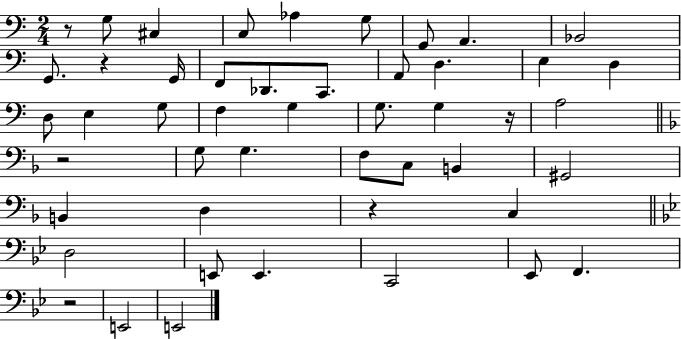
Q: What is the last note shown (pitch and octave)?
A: E2